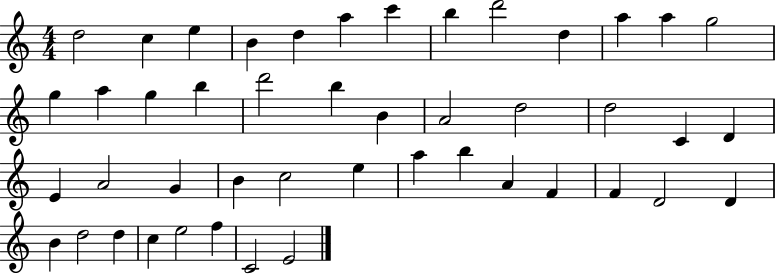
{
  \clef treble
  \numericTimeSignature
  \time 4/4
  \key c \major
  d''2 c''4 e''4 | b'4 d''4 a''4 c'''4 | b''4 d'''2 d''4 | a''4 a''4 g''2 | \break g''4 a''4 g''4 b''4 | d'''2 b''4 b'4 | a'2 d''2 | d''2 c'4 d'4 | \break e'4 a'2 g'4 | b'4 c''2 e''4 | a''4 b''4 a'4 f'4 | f'4 d'2 d'4 | \break b'4 d''2 d''4 | c''4 e''2 f''4 | c'2 e'2 | \bar "|."
}